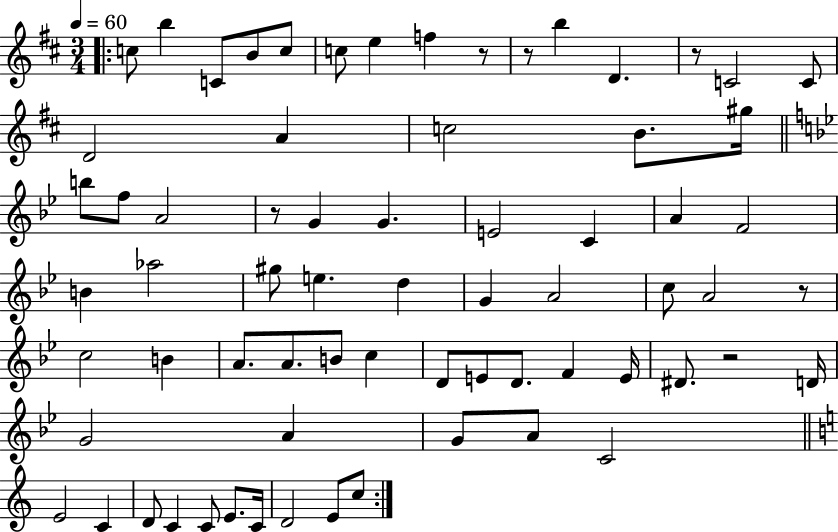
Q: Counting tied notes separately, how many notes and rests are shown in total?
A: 69